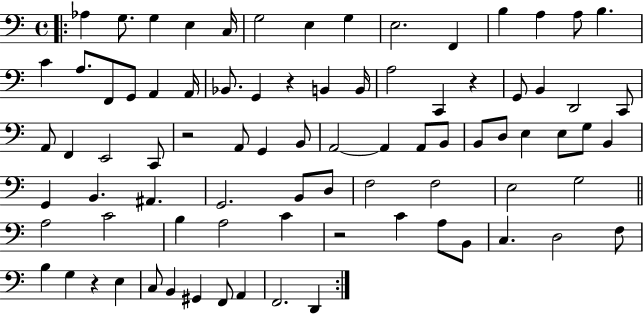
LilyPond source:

{
  \clef bass
  \time 4/4
  \defaultTimeSignature
  \key c \major
  \repeat volta 2 { \bar ".|:" aes4 g8. g4 e4 c16 | g2 e4 g4 | e2. f,4 | b4 a4 a8 b4. | \break c'4 a8. f,8 g,8 a,4 a,16 | bes,8. g,4 r4 b,4 b,16 | a2 c,4 r4 | g,8 b,4 d,2 c,8 | \break a,8 f,4 e,2 c,8 | r2 a,8 g,4 b,8 | a,2~ a,4 a,8 b,8 | b,8 d8 e4 e8 g8 b,4 | \break g,4 b,4. ais,4. | g,2. b,8 d8 | f2 f2 | e2 g2 | \break \bar "||" \break \key c \major a2 c'2 | b4 a2 c'4 | r2 c'4 a8 b,8 | c4. d2 f8 | \break b4 g4 r4 e4 | c8 b,4 gis,4 f,8 a,4 | f,2. d,4 | }
}